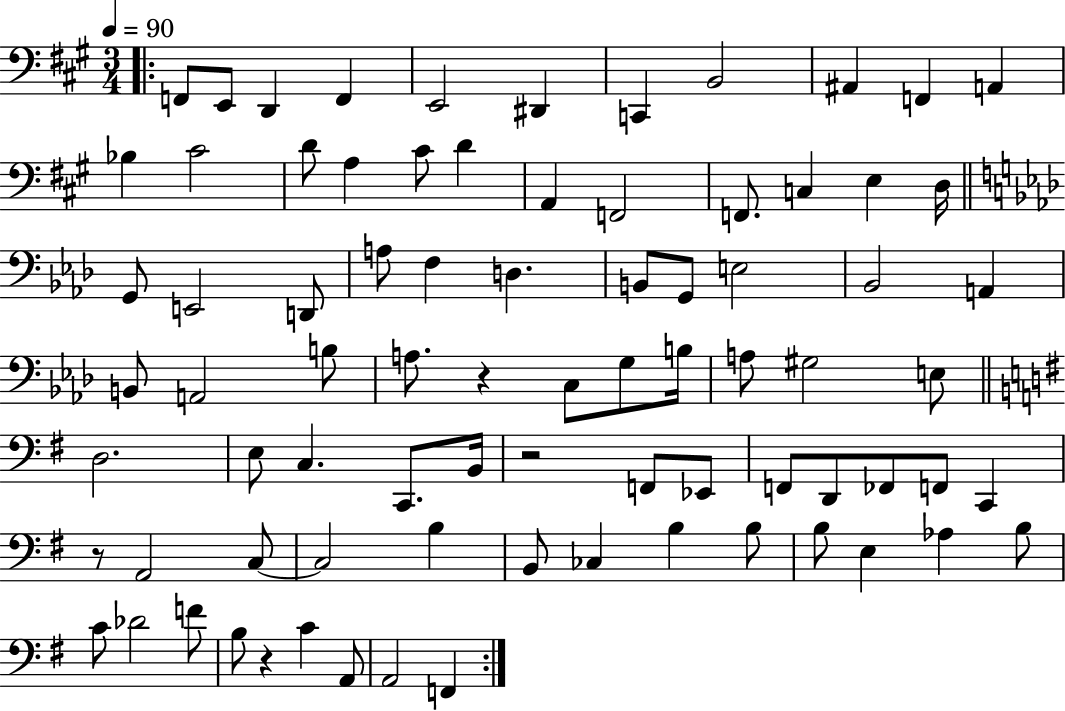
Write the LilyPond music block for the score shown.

{
  \clef bass
  \numericTimeSignature
  \time 3/4
  \key a \major
  \tempo 4 = 90
  \repeat volta 2 { \bar ".|:" f,8 e,8 d,4 f,4 | e,2 dis,4 | c,4 b,2 | ais,4 f,4 a,4 | \break bes4 cis'2 | d'8 a4 cis'8 d'4 | a,4 f,2 | f,8. c4 e4 d16 | \break \bar "||" \break \key aes \major g,8 e,2 d,8 | a8 f4 d4. | b,8 g,8 e2 | bes,2 a,4 | \break b,8 a,2 b8 | a8. r4 c8 g8 b16 | a8 gis2 e8 | \bar "||" \break \key e \minor d2. | e8 c4. c,8. b,16 | r2 f,8 ees,8 | f,8 d,8 fes,8 f,8 c,4 | \break r8 a,2 c8~ | c2 b4 | b,8 ces4 b4 b8 | b8 e4 aes4 b8 | \break c'8 des'2 f'8 | b8 r4 c'4 a,8 | a,2 f,4 | }
}